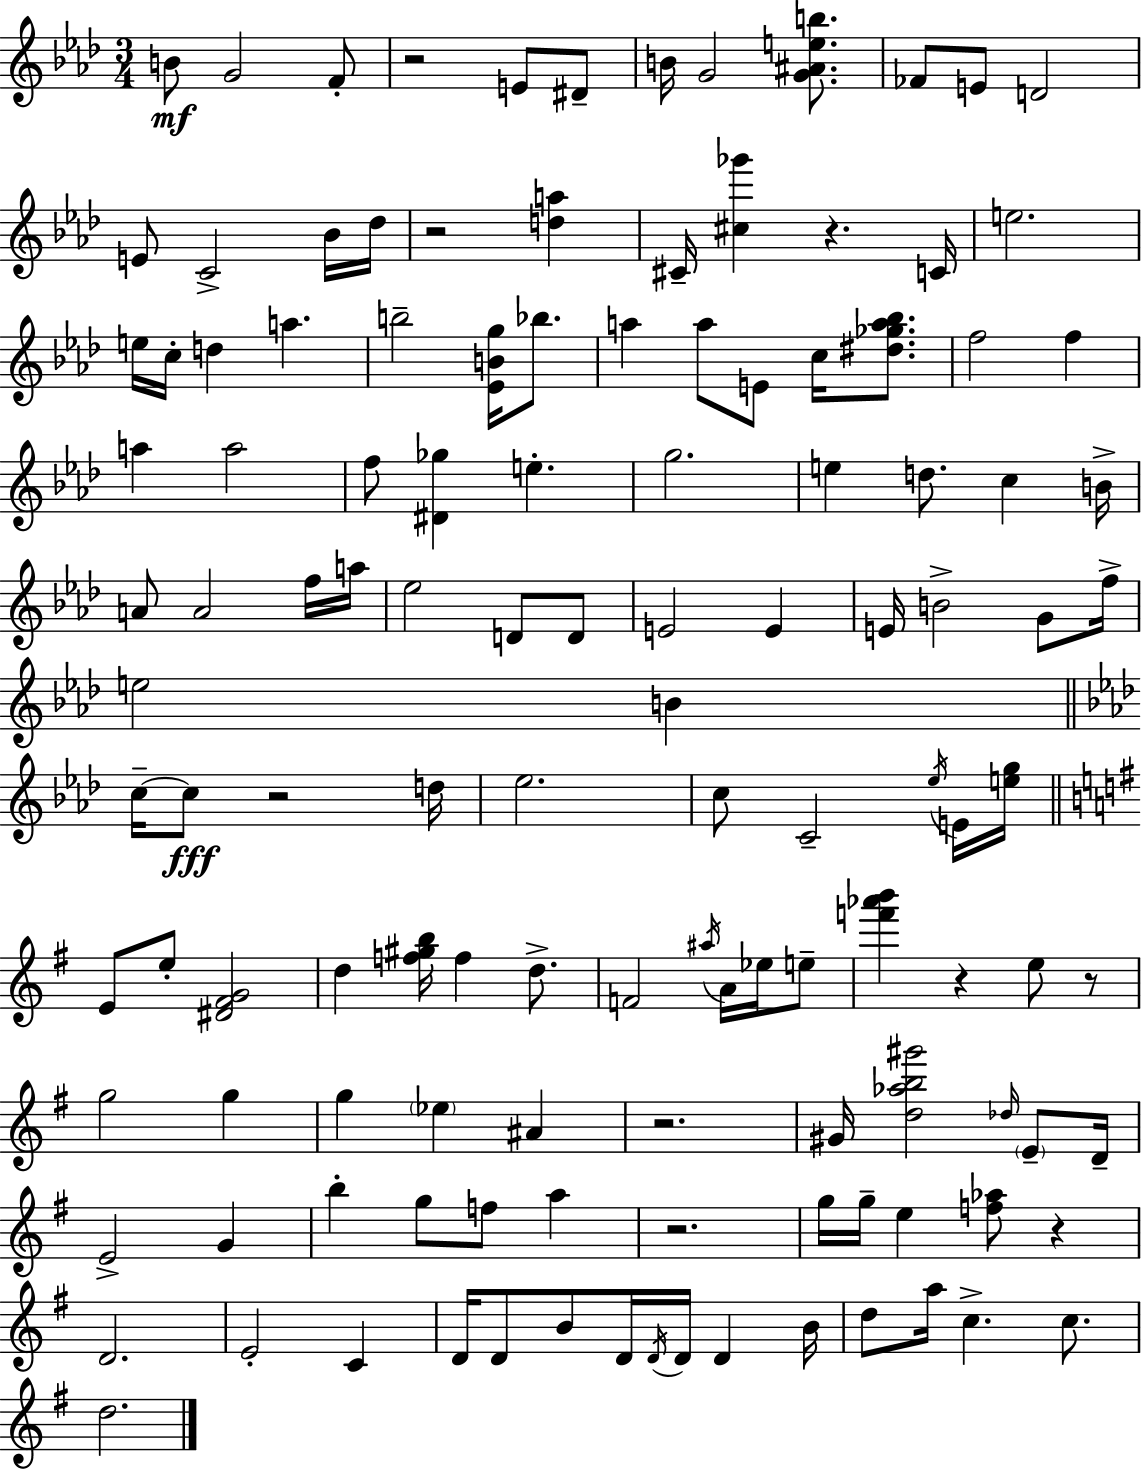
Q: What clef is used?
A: treble